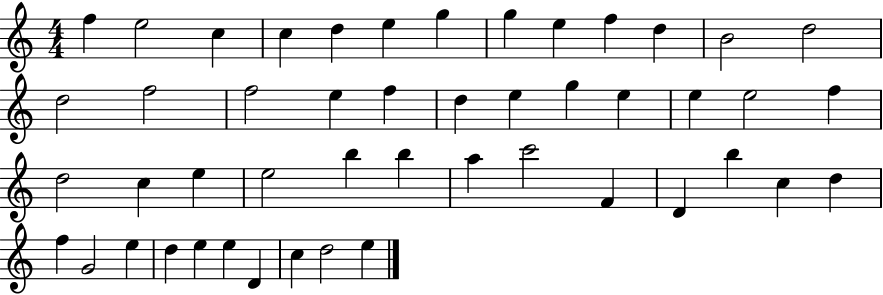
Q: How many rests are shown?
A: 0